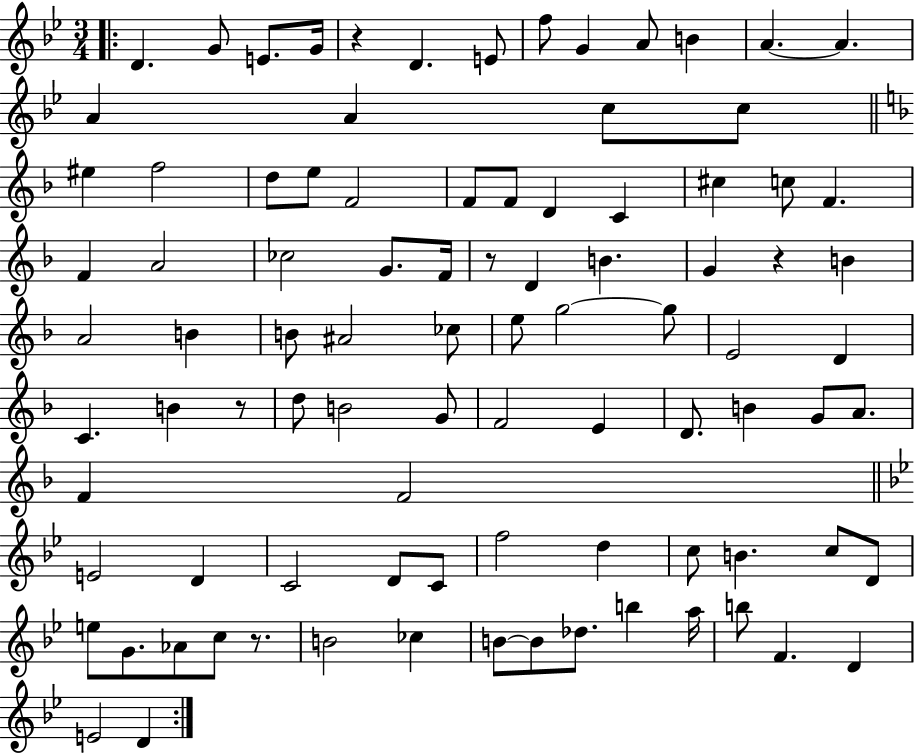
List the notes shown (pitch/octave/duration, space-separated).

D4/q. G4/e E4/e. G4/s R/q D4/q. E4/e F5/e G4/q A4/e B4/q A4/q. A4/q. A4/q A4/q C5/e C5/e E#5/q F5/h D5/e E5/e F4/h F4/e F4/e D4/q C4/q C#5/q C5/e F4/q. F4/q A4/h Cb5/h G4/e. F4/s R/e D4/q B4/q. G4/q R/q B4/q A4/h B4/q B4/e A#4/h Cb5/e E5/e G5/h G5/e E4/h D4/q C4/q. B4/q R/e D5/e B4/h G4/e F4/h E4/q D4/e. B4/q G4/e A4/e. F4/q F4/h E4/h D4/q C4/h D4/e C4/e F5/h D5/q C5/e B4/q. C5/e D4/e E5/e G4/e. Ab4/e C5/e R/e. B4/h Cb5/q B4/e B4/e Db5/e. B5/q A5/s B5/e F4/q. D4/q E4/h D4/q